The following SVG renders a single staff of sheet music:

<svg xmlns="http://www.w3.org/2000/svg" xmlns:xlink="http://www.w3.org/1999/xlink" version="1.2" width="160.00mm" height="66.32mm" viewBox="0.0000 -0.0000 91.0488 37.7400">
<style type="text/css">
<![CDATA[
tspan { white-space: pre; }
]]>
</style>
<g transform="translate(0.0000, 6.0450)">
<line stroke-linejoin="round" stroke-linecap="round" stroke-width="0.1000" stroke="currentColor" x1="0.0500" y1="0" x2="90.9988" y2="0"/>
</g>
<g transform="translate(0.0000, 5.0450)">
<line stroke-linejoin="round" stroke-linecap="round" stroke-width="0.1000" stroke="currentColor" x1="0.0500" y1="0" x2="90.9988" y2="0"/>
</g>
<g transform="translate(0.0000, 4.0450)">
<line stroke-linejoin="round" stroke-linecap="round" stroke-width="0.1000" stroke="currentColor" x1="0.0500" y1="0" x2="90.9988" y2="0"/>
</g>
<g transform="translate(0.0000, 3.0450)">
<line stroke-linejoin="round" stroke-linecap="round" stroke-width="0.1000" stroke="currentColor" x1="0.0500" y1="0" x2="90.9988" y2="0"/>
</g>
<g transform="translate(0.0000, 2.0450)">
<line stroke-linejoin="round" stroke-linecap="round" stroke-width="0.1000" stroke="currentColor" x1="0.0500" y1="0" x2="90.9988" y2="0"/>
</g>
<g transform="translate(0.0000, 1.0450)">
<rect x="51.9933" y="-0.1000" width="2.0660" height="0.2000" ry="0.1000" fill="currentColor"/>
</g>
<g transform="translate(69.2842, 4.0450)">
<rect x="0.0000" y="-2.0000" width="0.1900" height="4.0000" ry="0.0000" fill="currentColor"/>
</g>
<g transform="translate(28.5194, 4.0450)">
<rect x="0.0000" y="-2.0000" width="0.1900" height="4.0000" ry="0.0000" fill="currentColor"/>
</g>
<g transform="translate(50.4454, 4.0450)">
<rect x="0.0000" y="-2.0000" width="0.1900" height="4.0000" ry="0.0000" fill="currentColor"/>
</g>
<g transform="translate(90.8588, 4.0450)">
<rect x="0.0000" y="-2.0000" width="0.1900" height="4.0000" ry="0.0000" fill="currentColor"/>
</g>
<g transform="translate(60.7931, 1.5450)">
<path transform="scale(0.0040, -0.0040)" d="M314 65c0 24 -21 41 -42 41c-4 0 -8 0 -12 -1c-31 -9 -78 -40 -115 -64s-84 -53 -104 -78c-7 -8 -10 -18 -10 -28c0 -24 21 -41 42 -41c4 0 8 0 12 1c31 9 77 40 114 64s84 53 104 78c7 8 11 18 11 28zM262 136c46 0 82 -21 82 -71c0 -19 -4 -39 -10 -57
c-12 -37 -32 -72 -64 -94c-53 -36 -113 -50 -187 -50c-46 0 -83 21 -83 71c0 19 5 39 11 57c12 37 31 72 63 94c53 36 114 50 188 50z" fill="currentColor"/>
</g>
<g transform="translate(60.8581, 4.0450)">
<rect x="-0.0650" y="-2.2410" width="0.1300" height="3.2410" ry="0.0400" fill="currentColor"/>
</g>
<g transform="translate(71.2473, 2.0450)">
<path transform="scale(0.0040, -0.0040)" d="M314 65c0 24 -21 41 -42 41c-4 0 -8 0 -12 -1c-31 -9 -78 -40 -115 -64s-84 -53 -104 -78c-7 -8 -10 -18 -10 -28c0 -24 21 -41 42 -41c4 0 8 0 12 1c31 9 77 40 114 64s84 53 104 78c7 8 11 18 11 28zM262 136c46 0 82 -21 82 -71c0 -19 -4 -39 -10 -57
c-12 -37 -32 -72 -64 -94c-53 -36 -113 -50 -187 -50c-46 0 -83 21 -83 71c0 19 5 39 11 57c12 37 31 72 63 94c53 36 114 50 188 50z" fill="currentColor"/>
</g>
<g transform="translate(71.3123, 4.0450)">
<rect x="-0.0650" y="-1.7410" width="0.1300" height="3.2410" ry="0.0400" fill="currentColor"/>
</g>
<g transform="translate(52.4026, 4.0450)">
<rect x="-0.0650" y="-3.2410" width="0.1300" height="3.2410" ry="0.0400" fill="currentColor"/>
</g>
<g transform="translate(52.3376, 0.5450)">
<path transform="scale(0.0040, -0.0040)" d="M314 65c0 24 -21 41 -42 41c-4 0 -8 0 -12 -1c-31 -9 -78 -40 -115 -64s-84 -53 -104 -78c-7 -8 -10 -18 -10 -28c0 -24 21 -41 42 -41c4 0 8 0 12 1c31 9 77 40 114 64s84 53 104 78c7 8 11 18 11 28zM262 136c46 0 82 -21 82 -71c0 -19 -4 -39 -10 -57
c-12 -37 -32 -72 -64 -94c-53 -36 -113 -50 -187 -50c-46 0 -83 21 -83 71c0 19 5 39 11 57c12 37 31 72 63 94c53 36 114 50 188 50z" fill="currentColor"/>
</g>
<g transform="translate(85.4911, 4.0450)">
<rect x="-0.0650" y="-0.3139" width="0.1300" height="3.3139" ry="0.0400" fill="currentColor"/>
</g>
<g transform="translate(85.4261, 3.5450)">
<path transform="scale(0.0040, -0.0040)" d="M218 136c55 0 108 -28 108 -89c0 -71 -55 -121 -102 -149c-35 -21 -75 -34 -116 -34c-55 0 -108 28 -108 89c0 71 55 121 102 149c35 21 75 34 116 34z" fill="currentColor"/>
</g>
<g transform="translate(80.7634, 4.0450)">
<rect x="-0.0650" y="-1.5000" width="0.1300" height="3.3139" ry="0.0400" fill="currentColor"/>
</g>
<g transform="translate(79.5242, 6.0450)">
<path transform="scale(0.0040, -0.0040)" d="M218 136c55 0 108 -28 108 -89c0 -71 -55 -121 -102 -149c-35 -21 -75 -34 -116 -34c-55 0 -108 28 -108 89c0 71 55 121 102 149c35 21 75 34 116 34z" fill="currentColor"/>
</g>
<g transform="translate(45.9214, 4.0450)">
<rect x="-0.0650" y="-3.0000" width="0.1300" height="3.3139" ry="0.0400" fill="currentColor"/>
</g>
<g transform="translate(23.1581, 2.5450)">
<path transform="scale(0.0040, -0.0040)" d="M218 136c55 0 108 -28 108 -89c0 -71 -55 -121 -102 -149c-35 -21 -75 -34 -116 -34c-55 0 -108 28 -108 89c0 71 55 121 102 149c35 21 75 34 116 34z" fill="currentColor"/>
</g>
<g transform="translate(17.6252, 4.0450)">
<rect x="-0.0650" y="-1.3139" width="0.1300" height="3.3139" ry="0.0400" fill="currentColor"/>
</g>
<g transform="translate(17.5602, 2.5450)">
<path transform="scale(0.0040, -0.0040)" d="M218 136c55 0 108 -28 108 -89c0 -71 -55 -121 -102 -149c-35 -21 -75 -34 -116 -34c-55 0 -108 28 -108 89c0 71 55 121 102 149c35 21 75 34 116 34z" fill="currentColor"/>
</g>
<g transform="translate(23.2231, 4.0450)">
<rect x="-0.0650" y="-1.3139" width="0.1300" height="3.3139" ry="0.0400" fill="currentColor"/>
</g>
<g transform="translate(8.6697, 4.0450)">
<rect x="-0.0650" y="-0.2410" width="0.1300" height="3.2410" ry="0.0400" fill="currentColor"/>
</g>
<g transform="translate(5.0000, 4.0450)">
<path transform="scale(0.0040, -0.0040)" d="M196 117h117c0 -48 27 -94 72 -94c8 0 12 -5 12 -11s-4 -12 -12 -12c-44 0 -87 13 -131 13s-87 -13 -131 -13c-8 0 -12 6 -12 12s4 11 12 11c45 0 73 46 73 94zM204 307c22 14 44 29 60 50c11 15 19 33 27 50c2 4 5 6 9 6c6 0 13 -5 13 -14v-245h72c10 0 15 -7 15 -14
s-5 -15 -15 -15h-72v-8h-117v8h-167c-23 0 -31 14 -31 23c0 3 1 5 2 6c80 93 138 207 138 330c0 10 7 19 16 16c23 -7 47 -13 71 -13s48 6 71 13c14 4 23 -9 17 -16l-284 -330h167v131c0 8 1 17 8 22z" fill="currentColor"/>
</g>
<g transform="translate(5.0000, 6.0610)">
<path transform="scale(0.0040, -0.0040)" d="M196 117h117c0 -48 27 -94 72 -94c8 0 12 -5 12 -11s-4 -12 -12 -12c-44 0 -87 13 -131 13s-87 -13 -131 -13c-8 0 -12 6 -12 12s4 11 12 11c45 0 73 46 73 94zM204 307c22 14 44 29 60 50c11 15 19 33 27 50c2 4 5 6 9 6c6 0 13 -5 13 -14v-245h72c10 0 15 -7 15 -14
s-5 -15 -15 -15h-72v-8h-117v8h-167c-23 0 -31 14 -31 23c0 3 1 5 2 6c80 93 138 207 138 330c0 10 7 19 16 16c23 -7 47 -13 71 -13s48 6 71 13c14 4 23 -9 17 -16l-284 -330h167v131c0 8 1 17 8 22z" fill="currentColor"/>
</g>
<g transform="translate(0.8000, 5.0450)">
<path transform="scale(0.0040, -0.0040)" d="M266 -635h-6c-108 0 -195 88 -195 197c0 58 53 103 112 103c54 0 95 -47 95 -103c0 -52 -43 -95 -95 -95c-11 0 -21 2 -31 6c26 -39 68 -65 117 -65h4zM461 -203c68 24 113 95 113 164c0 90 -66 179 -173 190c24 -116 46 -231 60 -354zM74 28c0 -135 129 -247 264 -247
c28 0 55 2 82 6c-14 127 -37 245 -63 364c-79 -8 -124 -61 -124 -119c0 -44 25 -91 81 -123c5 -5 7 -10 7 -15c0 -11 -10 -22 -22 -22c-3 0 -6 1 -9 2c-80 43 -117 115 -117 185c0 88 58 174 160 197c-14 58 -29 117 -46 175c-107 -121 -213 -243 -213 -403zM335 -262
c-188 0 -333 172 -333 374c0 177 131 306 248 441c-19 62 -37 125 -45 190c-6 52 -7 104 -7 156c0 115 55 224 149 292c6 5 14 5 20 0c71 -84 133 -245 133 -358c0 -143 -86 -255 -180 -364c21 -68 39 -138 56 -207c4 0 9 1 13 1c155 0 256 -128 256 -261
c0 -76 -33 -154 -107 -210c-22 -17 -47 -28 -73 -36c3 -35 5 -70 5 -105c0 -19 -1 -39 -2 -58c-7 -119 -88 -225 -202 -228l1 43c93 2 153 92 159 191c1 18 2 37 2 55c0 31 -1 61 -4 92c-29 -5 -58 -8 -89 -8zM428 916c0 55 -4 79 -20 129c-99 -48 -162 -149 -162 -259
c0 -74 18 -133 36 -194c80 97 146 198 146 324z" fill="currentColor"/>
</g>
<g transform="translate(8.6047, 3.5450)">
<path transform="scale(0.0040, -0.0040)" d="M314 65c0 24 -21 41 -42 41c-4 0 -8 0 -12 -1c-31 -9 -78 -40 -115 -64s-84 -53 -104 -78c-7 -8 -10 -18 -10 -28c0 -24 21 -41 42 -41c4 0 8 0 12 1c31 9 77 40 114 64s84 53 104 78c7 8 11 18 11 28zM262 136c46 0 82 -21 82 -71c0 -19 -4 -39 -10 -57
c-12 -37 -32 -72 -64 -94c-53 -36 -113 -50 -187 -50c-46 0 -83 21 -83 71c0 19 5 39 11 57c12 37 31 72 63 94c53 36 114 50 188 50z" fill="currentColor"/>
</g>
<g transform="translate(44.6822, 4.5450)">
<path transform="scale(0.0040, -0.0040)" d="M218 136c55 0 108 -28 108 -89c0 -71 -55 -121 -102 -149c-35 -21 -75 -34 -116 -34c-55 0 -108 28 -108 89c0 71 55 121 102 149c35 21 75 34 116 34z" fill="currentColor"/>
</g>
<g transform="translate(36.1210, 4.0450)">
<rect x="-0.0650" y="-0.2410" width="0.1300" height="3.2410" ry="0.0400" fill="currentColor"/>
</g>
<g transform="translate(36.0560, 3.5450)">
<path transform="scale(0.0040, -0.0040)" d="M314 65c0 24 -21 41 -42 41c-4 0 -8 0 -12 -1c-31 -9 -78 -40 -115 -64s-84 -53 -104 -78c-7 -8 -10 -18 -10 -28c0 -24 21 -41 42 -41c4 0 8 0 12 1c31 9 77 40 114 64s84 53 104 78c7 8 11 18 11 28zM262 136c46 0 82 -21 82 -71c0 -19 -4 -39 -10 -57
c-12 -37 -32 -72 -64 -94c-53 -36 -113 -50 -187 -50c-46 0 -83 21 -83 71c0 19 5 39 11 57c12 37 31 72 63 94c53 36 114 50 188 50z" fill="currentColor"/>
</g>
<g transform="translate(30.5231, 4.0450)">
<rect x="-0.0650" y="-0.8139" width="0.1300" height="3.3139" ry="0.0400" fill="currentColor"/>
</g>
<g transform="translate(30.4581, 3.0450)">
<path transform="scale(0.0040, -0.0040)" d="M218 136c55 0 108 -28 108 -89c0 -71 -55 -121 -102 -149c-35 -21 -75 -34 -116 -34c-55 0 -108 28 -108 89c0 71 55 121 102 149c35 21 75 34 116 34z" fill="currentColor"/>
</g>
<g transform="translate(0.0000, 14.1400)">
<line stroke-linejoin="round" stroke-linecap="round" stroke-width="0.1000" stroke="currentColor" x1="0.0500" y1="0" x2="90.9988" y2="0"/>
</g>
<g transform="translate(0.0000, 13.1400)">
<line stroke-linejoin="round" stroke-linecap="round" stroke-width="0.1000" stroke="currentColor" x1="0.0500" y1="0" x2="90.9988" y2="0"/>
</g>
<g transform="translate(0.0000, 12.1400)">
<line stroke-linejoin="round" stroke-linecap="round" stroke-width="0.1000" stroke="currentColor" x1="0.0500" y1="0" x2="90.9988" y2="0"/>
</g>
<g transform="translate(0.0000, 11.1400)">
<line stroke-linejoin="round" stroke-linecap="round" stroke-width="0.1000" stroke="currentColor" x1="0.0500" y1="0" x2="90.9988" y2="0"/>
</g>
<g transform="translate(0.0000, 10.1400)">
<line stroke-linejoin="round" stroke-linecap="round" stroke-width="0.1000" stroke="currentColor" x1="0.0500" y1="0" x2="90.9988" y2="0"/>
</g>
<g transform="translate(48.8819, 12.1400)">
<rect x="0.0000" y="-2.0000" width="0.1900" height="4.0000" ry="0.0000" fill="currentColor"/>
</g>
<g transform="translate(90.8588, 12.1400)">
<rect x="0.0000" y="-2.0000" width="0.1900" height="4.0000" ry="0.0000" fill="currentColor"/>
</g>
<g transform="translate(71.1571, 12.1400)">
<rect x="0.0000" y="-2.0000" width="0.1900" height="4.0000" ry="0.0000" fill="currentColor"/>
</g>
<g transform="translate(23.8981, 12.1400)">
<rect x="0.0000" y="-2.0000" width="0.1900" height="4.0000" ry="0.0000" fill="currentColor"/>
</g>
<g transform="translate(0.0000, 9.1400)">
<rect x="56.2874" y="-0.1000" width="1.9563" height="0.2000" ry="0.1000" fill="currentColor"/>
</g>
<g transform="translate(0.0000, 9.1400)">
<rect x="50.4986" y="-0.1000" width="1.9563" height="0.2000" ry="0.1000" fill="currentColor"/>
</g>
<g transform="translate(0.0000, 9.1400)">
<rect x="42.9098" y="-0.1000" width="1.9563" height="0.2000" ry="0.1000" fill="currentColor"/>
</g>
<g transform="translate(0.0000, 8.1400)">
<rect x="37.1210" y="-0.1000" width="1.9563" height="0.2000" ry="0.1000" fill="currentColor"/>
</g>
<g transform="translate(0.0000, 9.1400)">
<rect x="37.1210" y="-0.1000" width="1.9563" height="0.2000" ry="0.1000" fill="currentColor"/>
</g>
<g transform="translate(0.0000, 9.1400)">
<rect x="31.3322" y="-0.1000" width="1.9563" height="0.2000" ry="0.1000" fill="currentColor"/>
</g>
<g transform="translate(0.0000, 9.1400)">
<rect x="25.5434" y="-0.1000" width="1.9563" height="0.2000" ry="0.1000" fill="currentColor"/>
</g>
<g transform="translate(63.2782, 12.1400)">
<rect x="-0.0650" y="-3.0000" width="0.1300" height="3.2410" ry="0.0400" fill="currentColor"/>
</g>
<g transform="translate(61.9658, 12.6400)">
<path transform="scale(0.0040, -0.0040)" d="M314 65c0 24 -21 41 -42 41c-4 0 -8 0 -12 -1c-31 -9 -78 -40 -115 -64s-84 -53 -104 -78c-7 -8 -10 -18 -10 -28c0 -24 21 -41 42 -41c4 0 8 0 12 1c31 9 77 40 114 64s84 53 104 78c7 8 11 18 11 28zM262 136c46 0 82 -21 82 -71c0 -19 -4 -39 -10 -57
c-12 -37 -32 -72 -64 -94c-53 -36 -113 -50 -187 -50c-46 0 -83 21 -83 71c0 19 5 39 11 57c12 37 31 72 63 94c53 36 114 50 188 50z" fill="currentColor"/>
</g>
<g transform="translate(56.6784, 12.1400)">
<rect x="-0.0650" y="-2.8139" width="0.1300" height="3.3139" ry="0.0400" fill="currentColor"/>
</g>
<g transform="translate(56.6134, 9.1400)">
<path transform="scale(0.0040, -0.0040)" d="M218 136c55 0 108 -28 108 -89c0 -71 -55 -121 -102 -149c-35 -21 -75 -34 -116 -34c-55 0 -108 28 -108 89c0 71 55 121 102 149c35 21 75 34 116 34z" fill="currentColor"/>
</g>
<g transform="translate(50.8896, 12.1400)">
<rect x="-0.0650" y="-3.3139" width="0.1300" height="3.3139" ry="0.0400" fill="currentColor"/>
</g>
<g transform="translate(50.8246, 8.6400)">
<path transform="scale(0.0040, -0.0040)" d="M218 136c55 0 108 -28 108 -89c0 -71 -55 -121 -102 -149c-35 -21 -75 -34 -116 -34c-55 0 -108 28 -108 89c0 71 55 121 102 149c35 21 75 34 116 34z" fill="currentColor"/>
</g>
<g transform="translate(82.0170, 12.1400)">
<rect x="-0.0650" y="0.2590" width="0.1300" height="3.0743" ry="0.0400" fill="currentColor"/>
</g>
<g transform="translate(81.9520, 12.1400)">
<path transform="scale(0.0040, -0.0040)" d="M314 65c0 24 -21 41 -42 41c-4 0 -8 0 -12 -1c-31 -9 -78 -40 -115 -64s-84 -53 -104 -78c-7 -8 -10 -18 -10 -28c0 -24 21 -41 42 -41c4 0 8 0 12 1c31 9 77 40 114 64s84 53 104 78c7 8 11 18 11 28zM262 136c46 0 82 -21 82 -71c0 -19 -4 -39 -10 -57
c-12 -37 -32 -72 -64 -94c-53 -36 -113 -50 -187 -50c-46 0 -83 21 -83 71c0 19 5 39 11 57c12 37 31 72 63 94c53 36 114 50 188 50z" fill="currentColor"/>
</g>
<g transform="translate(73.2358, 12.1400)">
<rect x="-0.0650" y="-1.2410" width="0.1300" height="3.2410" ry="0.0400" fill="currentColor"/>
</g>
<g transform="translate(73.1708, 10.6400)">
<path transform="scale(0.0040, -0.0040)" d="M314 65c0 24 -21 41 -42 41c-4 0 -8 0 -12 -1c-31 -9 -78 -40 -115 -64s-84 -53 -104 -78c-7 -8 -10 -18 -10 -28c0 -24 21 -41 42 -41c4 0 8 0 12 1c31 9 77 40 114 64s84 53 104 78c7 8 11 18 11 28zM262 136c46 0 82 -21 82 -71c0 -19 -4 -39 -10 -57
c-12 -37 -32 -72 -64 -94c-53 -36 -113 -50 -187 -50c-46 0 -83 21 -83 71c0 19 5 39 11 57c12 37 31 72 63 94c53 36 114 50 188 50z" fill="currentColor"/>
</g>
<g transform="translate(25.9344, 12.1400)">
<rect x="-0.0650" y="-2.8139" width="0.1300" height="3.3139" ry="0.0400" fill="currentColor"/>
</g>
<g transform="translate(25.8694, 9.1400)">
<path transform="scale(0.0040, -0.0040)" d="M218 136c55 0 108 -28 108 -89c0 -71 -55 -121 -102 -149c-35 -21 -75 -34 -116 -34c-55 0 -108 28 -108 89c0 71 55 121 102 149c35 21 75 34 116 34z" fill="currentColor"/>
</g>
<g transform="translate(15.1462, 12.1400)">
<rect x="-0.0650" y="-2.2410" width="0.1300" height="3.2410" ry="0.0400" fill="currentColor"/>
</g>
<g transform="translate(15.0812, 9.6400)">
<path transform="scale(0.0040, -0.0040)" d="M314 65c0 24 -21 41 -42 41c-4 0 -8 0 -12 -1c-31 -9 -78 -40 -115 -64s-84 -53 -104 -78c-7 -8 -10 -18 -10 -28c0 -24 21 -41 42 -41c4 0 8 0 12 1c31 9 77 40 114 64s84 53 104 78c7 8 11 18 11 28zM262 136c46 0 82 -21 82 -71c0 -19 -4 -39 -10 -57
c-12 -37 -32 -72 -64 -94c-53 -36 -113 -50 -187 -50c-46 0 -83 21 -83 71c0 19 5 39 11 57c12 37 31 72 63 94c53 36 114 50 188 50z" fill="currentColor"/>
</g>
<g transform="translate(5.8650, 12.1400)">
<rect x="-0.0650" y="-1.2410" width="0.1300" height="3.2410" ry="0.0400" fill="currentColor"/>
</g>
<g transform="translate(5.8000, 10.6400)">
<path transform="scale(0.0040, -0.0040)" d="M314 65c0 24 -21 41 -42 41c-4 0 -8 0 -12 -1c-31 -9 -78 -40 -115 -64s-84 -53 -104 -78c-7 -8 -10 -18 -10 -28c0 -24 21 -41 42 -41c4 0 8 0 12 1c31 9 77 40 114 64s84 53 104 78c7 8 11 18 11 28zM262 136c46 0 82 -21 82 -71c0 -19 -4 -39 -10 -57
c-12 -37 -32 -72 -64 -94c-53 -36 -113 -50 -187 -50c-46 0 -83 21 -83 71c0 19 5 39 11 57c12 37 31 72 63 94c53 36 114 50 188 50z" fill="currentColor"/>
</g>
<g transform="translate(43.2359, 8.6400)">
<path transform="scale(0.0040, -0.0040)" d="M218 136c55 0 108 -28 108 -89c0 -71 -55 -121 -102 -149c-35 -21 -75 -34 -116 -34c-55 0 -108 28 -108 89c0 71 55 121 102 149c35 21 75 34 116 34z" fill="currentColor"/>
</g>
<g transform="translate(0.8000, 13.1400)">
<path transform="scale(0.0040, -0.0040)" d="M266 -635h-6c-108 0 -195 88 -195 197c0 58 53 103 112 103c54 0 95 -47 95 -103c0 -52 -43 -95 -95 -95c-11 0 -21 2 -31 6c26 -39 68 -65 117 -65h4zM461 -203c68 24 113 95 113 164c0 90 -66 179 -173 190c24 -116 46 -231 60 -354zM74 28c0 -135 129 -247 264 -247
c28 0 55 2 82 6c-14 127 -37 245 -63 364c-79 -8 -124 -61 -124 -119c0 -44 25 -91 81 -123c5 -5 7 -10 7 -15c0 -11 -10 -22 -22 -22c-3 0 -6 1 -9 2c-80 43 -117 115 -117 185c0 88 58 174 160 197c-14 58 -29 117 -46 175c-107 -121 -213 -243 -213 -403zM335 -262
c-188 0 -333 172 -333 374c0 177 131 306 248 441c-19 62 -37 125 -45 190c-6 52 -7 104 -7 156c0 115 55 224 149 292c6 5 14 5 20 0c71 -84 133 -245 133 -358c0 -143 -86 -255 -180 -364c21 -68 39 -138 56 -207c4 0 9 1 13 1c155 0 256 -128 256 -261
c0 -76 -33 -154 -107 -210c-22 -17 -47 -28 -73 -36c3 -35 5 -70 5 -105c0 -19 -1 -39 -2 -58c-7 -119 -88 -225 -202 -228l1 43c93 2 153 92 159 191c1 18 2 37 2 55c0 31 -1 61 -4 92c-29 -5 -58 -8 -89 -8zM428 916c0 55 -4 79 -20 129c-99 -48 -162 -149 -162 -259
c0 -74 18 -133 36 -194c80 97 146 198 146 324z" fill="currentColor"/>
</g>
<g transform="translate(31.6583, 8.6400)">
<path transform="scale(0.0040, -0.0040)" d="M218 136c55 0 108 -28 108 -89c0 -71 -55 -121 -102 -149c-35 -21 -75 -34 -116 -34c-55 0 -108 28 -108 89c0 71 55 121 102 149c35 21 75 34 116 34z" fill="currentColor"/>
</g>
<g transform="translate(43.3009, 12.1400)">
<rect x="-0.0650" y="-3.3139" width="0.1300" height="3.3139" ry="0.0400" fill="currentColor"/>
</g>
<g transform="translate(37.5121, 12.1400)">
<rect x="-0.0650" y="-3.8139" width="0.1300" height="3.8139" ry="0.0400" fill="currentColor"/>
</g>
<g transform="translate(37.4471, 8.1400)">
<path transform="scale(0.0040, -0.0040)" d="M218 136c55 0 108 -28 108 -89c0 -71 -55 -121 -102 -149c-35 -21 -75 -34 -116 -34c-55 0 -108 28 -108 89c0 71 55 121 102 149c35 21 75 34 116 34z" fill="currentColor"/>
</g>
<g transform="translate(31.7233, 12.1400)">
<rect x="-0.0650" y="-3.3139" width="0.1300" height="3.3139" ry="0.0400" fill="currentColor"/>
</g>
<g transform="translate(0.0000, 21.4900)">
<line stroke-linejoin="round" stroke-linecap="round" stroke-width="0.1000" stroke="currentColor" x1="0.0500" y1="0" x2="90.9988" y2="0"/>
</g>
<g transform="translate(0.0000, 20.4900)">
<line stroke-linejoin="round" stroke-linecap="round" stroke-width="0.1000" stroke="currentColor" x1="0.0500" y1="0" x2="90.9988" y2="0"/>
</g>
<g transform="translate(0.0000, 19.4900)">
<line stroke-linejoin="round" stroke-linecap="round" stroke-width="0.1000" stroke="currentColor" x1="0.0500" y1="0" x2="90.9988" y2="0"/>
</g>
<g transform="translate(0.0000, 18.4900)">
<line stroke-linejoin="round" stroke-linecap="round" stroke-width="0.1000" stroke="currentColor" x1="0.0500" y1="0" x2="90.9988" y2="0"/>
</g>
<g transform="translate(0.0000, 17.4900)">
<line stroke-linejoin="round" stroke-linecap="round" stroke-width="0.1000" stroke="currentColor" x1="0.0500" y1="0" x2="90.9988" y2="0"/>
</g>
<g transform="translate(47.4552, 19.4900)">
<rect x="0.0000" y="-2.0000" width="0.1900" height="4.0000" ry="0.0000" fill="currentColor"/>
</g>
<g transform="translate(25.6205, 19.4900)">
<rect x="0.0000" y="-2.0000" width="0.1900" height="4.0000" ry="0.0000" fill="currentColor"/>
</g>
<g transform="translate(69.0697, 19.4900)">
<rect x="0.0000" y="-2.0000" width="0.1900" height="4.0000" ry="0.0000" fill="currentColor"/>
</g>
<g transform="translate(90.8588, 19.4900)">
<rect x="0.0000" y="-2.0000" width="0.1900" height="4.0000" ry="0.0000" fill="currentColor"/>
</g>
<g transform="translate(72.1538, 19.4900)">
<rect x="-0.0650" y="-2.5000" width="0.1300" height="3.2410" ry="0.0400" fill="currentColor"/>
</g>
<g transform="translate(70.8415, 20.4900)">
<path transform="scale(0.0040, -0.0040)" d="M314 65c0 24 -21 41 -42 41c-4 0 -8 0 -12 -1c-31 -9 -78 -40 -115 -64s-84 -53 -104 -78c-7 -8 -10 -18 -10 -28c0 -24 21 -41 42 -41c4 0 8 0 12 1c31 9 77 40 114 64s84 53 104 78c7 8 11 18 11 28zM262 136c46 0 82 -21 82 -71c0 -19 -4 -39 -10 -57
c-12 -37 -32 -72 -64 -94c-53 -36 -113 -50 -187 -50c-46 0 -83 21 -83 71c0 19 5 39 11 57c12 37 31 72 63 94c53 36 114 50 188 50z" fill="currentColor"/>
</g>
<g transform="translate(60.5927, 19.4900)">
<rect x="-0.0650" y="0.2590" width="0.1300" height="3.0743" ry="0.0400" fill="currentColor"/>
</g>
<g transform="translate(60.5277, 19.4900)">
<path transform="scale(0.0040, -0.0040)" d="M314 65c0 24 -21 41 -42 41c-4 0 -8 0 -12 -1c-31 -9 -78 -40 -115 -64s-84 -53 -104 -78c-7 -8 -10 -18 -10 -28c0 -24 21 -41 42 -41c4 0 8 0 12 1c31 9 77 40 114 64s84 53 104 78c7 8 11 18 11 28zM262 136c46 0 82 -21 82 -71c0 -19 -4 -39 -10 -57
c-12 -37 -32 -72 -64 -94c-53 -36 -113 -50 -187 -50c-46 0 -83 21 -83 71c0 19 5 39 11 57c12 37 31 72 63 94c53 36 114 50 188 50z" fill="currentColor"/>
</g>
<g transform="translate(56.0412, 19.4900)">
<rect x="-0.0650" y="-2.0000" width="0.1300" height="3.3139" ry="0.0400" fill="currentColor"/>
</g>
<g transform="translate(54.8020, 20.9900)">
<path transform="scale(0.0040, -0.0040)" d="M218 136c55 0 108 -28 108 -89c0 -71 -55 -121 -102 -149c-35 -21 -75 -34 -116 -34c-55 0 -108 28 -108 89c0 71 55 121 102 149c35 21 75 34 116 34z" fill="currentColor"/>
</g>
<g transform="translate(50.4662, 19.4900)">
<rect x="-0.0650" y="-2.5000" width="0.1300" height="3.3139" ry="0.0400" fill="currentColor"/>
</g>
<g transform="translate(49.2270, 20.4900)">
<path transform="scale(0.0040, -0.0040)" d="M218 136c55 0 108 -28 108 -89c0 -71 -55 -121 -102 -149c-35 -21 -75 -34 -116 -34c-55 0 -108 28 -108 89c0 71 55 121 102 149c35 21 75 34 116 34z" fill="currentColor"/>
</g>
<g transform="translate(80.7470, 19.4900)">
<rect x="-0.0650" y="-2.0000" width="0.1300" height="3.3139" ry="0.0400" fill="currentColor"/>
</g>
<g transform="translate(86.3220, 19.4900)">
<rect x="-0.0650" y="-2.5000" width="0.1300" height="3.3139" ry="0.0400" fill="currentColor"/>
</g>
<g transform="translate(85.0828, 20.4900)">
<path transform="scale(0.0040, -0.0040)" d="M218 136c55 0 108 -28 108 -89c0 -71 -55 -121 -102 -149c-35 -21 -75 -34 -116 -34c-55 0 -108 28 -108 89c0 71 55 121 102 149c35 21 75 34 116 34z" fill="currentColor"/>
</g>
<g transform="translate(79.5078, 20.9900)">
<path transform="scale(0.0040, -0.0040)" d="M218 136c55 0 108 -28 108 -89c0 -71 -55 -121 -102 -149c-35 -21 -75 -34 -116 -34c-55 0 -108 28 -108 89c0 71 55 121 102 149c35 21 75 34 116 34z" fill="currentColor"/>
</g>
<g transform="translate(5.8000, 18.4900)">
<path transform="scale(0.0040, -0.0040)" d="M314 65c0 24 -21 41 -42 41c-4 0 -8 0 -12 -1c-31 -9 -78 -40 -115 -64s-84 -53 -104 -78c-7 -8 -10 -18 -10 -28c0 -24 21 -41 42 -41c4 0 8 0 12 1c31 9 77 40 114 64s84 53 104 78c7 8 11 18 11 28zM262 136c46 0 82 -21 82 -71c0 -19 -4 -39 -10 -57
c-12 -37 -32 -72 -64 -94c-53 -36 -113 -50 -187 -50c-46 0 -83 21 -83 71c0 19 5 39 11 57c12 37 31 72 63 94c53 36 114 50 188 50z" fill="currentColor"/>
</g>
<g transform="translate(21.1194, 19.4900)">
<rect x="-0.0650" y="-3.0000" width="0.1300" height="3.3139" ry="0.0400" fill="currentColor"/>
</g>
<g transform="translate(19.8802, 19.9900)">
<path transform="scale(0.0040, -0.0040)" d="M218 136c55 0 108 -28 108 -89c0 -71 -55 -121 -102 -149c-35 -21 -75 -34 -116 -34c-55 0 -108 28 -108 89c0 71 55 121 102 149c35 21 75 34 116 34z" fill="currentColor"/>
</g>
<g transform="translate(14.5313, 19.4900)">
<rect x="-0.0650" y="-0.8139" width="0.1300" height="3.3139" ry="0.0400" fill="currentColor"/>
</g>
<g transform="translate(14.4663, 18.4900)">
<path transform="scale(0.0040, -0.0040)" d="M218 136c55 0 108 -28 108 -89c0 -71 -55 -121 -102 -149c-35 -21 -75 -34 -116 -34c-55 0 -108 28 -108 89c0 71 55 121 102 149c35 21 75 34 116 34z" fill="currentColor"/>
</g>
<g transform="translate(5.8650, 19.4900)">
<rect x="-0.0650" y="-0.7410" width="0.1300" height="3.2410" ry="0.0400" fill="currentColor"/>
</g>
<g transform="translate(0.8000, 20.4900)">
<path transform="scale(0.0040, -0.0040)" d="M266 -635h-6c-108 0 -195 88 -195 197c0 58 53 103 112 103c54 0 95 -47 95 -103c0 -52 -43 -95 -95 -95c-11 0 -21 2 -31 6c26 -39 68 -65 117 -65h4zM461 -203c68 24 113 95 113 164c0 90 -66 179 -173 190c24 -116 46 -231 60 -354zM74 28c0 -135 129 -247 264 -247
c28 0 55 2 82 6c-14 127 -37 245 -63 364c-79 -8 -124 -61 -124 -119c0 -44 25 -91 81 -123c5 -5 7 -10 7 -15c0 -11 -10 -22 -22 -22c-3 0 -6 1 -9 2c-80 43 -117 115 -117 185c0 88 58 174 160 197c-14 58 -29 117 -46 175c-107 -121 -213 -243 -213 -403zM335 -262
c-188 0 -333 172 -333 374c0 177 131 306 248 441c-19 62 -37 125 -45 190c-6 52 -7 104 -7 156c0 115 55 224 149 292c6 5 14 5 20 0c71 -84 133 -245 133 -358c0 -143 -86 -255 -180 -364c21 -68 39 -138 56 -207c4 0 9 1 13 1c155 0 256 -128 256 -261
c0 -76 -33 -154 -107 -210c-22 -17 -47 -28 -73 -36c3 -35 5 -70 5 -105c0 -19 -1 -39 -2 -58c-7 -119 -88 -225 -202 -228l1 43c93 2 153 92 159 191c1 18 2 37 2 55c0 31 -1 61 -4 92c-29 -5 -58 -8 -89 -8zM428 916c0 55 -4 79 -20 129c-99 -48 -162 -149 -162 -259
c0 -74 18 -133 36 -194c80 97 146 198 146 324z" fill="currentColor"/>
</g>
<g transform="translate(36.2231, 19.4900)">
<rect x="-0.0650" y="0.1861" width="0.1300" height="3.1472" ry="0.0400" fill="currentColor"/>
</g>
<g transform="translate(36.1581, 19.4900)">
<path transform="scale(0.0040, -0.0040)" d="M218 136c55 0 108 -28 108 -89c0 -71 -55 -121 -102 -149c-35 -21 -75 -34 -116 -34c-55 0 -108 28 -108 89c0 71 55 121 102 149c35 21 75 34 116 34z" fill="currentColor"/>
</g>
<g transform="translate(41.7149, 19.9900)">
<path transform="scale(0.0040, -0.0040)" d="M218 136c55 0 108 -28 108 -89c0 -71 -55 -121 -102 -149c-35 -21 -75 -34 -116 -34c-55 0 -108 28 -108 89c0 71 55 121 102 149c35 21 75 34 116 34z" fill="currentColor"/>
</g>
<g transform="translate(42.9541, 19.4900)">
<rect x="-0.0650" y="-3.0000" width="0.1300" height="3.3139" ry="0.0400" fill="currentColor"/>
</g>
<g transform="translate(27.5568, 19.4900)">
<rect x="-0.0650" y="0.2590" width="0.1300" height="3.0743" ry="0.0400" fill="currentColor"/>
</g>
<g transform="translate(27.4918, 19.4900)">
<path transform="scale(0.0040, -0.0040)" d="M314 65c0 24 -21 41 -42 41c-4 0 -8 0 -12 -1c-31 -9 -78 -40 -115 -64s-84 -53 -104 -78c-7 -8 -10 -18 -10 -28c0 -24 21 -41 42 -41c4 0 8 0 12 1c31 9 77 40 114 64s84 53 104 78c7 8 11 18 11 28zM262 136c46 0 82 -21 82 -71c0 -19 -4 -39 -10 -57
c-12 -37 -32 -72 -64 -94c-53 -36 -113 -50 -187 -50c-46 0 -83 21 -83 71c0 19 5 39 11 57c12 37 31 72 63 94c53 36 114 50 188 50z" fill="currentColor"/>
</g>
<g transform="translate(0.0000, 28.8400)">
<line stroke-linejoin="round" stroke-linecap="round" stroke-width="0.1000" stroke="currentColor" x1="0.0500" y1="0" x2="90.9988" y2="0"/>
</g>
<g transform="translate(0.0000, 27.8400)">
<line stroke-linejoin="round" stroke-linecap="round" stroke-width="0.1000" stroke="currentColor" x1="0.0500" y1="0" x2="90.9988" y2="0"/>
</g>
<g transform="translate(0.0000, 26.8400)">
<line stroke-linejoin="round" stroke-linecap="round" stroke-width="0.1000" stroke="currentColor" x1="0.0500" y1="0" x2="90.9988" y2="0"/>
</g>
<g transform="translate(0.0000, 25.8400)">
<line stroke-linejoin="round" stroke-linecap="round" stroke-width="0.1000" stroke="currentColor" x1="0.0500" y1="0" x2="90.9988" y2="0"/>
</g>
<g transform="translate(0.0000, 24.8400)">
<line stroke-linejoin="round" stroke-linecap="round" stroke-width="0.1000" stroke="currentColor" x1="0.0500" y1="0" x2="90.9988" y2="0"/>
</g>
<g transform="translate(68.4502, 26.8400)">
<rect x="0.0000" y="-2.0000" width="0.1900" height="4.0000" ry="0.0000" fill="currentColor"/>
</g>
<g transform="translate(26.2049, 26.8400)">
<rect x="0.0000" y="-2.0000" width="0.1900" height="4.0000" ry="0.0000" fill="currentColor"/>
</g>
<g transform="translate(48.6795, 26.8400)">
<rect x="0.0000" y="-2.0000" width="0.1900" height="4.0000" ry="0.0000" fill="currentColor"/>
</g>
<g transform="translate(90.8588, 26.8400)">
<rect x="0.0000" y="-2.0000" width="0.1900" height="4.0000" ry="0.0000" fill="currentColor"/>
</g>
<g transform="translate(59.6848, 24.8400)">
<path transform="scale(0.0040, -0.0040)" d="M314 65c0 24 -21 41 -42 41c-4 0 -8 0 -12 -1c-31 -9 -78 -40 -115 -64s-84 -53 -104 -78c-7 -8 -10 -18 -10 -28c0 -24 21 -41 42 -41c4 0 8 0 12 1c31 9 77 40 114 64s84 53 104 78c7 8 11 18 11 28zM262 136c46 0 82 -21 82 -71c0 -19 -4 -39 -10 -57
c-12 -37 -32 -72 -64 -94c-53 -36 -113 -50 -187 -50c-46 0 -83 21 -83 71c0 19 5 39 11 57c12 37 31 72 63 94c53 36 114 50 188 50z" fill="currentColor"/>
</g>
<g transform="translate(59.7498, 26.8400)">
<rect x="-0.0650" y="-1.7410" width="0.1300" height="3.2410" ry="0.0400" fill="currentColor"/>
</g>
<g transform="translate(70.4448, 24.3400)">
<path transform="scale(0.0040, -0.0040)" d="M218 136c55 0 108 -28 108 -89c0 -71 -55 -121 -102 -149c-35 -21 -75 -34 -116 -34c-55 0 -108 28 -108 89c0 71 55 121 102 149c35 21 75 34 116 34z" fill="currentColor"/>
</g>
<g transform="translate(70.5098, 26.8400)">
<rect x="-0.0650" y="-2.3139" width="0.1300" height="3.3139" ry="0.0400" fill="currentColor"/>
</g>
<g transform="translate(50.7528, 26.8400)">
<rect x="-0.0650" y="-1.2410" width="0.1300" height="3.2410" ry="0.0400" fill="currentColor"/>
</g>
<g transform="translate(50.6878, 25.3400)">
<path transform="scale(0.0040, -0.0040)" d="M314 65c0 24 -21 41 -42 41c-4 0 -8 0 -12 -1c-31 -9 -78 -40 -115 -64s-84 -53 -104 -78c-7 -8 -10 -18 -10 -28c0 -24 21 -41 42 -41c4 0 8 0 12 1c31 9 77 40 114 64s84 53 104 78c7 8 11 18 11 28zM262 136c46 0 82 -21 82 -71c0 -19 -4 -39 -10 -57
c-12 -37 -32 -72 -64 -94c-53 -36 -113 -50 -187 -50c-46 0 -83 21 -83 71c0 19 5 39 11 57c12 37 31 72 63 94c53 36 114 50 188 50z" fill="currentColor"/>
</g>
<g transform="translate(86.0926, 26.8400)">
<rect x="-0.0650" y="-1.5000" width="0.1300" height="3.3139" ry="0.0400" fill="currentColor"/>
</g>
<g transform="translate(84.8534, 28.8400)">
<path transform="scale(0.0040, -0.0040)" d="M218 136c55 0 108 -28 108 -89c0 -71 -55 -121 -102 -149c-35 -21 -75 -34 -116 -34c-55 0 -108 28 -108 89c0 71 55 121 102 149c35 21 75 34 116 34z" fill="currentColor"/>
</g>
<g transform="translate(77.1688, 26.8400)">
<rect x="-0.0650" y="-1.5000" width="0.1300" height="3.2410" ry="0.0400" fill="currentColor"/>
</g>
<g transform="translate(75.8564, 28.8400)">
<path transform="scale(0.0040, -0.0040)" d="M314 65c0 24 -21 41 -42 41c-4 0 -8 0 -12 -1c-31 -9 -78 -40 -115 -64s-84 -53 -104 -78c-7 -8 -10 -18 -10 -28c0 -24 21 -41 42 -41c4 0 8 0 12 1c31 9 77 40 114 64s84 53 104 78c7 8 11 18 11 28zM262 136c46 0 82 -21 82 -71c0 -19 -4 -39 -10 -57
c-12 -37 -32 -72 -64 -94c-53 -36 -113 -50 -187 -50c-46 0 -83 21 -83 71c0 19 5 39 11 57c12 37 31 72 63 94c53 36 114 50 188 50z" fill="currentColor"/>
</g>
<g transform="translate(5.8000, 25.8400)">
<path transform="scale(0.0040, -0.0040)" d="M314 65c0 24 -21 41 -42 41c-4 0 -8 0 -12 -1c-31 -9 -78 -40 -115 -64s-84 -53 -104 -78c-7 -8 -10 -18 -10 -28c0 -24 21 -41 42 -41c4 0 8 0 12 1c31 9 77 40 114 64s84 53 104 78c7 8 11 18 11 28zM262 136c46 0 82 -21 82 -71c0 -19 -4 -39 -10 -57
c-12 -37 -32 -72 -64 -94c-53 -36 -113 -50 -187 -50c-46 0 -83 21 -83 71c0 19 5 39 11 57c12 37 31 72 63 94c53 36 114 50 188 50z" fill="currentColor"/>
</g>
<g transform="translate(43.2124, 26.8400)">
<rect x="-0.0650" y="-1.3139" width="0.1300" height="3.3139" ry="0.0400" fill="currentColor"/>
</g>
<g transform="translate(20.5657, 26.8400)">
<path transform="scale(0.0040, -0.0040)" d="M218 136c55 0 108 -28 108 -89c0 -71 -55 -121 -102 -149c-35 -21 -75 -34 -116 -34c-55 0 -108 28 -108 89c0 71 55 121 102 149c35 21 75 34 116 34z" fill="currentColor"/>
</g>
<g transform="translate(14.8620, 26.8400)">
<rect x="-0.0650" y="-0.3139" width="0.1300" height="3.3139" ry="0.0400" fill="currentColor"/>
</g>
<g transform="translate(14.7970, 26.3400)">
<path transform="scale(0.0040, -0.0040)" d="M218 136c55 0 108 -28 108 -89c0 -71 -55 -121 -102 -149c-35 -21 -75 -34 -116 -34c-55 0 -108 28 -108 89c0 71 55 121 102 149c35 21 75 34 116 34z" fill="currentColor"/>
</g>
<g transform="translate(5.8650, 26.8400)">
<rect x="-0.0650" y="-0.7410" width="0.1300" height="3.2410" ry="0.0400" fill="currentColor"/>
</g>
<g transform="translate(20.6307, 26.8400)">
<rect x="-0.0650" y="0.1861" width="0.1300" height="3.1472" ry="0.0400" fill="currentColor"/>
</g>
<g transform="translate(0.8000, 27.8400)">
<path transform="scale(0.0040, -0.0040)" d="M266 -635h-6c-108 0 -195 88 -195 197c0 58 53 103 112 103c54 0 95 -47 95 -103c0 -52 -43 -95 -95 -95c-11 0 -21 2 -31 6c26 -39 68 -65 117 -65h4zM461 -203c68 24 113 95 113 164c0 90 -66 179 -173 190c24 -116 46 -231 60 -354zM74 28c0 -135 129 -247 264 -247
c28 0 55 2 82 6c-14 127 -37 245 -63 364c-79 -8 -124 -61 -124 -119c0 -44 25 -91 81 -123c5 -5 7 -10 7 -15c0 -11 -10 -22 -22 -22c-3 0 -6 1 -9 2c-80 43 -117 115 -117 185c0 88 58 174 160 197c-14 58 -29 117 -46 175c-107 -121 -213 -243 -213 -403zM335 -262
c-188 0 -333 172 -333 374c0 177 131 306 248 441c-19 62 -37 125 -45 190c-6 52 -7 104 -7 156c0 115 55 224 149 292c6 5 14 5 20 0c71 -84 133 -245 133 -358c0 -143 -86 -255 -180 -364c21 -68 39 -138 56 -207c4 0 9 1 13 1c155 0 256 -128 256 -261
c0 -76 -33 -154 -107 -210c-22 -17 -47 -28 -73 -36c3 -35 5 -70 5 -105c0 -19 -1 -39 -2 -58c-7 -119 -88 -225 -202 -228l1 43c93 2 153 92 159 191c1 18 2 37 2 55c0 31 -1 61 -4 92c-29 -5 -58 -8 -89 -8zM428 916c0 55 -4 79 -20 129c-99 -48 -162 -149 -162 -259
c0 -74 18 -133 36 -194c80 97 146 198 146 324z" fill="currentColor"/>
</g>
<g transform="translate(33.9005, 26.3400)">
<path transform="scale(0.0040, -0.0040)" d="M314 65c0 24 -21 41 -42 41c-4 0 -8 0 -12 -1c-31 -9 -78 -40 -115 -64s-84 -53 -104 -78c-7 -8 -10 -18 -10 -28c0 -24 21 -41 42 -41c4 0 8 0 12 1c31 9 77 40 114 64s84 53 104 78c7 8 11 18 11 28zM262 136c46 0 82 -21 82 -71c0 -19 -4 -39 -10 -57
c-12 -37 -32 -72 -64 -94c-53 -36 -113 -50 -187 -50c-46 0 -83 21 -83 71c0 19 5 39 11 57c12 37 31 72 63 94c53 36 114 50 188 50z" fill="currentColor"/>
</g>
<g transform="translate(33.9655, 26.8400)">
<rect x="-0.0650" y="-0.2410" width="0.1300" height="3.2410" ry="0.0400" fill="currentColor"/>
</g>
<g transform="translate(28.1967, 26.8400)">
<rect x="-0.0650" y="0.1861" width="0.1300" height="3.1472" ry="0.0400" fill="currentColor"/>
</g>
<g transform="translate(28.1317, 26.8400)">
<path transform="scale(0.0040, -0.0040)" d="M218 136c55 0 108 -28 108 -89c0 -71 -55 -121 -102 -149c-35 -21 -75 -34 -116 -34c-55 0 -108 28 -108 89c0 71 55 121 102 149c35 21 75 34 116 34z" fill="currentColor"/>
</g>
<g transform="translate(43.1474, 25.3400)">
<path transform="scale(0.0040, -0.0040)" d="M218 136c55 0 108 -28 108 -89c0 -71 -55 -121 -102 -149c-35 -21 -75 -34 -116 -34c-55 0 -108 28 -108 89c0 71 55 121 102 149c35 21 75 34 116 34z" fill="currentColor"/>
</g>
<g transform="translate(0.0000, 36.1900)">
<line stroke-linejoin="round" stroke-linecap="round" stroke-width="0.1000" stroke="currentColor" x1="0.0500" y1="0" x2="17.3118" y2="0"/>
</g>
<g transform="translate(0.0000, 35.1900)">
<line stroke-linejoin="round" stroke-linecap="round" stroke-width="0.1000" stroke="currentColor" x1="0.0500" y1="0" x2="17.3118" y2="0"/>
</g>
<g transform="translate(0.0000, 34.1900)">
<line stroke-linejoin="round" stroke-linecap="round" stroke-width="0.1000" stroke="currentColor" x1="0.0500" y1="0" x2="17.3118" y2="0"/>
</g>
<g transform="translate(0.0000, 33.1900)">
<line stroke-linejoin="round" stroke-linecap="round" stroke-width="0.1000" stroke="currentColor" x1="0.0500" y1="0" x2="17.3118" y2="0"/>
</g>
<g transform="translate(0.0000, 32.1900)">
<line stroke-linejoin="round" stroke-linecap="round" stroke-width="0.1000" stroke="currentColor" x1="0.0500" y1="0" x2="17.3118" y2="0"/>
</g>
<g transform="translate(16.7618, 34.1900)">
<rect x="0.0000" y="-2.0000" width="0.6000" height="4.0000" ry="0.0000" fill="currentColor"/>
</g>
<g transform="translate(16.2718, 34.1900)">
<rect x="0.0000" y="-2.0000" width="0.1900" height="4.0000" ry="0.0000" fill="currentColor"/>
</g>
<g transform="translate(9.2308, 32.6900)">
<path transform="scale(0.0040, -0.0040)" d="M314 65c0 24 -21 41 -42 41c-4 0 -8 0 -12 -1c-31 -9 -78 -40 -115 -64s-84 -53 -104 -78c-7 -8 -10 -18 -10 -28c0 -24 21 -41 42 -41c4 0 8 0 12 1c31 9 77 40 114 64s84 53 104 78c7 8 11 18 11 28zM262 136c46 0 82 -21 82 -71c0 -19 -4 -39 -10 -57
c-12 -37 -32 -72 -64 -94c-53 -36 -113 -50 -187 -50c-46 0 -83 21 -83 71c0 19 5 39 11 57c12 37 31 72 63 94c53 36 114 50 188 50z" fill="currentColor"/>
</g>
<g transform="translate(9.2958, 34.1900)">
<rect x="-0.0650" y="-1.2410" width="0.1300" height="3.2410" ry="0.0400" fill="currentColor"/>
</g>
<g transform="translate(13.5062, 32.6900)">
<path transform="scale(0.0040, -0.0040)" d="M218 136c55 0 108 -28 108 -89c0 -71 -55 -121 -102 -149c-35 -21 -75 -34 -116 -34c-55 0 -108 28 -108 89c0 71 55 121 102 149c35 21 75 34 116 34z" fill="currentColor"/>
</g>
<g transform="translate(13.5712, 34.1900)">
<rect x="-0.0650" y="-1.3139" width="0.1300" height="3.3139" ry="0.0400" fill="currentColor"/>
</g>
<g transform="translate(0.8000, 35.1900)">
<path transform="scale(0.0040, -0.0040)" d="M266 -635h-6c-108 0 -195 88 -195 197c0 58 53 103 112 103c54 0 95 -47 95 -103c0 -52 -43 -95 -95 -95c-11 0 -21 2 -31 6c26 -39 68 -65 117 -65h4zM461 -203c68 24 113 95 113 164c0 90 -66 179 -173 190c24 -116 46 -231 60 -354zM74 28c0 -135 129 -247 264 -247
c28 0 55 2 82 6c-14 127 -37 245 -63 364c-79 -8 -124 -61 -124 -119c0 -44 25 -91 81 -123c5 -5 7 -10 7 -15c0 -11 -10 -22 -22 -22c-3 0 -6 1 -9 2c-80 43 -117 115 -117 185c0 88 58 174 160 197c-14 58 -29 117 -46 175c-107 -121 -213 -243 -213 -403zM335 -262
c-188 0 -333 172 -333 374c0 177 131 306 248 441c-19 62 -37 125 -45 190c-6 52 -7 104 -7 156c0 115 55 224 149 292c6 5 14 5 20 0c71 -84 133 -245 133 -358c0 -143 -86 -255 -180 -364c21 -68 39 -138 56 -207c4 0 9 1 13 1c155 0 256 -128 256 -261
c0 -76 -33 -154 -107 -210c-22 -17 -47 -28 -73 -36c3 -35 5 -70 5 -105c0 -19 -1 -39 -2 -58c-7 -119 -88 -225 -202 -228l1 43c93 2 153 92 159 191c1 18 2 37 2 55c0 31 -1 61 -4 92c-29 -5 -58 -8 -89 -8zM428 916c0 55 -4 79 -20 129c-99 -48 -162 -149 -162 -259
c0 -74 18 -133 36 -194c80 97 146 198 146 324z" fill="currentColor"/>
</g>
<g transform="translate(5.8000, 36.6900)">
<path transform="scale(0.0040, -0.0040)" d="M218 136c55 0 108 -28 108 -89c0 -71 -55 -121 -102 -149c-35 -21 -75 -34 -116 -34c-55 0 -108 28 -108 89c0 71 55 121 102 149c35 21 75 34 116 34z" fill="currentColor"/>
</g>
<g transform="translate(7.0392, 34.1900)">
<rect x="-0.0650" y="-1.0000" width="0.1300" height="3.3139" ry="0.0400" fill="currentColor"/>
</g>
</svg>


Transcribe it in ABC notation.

X:1
T:
M:4/4
L:1/8
K:C
c4 e2 e2 | d2 c4 A2 | b4 g4 | f4 E2 c2 |
e4 g4 | a2 b2 c'2 b2 | b2 a2 A4 | e4 B4 |
d4 d2 A2 | B4 B2 A2 | G2 F2 B4 | G4 F2 G2 |
d4 c2 B2 | B2 c4 e2 | e4 f4 | g2 E4 E2 |
D2 e4 e2 |]